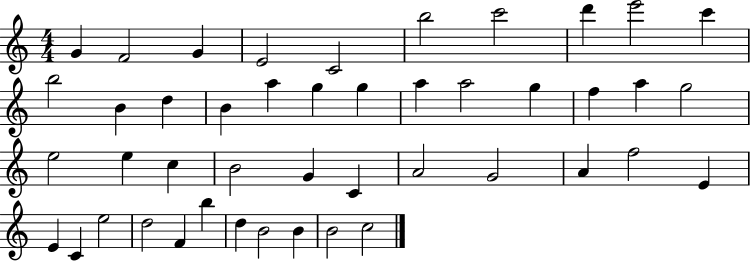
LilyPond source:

{
  \clef treble
  \numericTimeSignature
  \time 4/4
  \key c \major
  g'4 f'2 g'4 | e'2 c'2 | b''2 c'''2 | d'''4 e'''2 c'''4 | \break b''2 b'4 d''4 | b'4 a''4 g''4 g''4 | a''4 a''2 g''4 | f''4 a''4 g''2 | \break e''2 e''4 c''4 | b'2 g'4 c'4 | a'2 g'2 | a'4 f''2 e'4 | \break e'4 c'4 e''2 | d''2 f'4 b''4 | d''4 b'2 b'4 | b'2 c''2 | \break \bar "|."
}